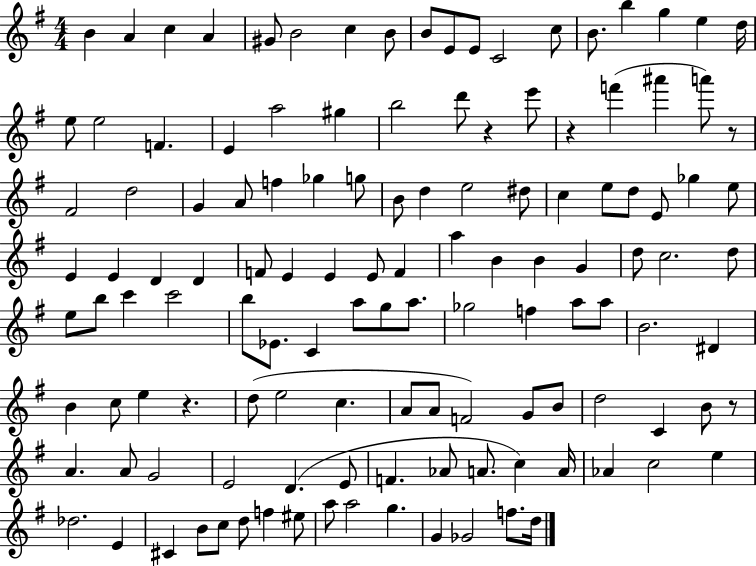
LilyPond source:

{
  \clef treble
  \numericTimeSignature
  \time 4/4
  \key g \major
  b'4 a'4 c''4 a'4 | gis'8 b'2 c''4 b'8 | b'8 e'8 e'8 c'2 c''8 | b'8. b''4 g''4 e''4 d''16 | \break e''8 e''2 f'4. | e'4 a''2 gis''4 | b''2 d'''8 r4 e'''8 | r4 f'''4( ais'''4 a'''8) r8 | \break fis'2 d''2 | g'4 a'8 f''4 ges''4 g''8 | b'8 d''4 e''2 dis''8 | c''4 e''8 d''8 e'8 ges''4 e''8 | \break e'4 e'4 d'4 d'4 | f'8 e'4 e'4 e'8 f'4 | a''4 b'4 b'4 g'4 | d''8 c''2. d''8 | \break e''8 b''8 c'''4 c'''2 | b''8 ees'8. c'4 a''8 g''8 a''8. | ges''2 f''4 a''8 a''8 | b'2. dis'4 | \break b'4 c''8 e''4 r4. | d''8( e''2 c''4. | a'8 a'8 f'2) g'8 b'8 | d''2 c'4 b'8 r8 | \break a'4. a'8 g'2 | e'2 d'4.( e'8 | f'4. aes'8 a'8. c''4) a'16 | aes'4 c''2 e''4 | \break des''2. e'4 | cis'4 b'8 c''8 d''8 f''4 eis''8 | a''8 a''2 g''4. | g'4 ges'2 f''8. d''16 | \break \bar "|."
}